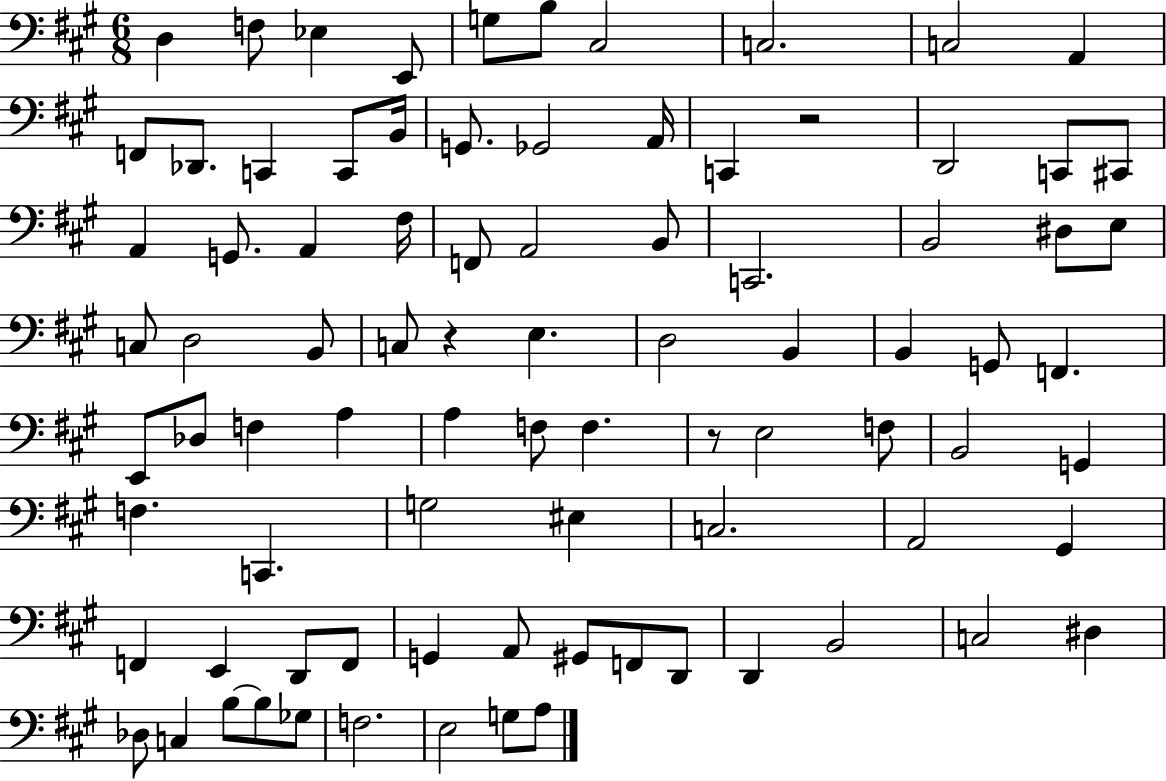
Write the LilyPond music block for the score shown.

{
  \clef bass
  \numericTimeSignature
  \time 6/8
  \key a \major
  d4 f8 ees4 e,8 | g8 b8 cis2 | c2. | c2 a,4 | \break f,8 des,8. c,4 c,8 b,16 | g,8. ges,2 a,16 | c,4 r2 | d,2 c,8 cis,8 | \break a,4 g,8. a,4 fis16 | f,8 a,2 b,8 | c,2. | b,2 dis8 e8 | \break c8 d2 b,8 | c8 r4 e4. | d2 b,4 | b,4 g,8 f,4. | \break e,8 des8 f4 a4 | a4 f8 f4. | r8 e2 f8 | b,2 g,4 | \break f4. c,4. | g2 eis4 | c2. | a,2 gis,4 | \break f,4 e,4 d,8 f,8 | g,4 a,8 gis,8 f,8 d,8 | d,4 b,2 | c2 dis4 | \break des8 c4 b8~ b8 ges8 | f2. | e2 g8 a8 | \bar "|."
}